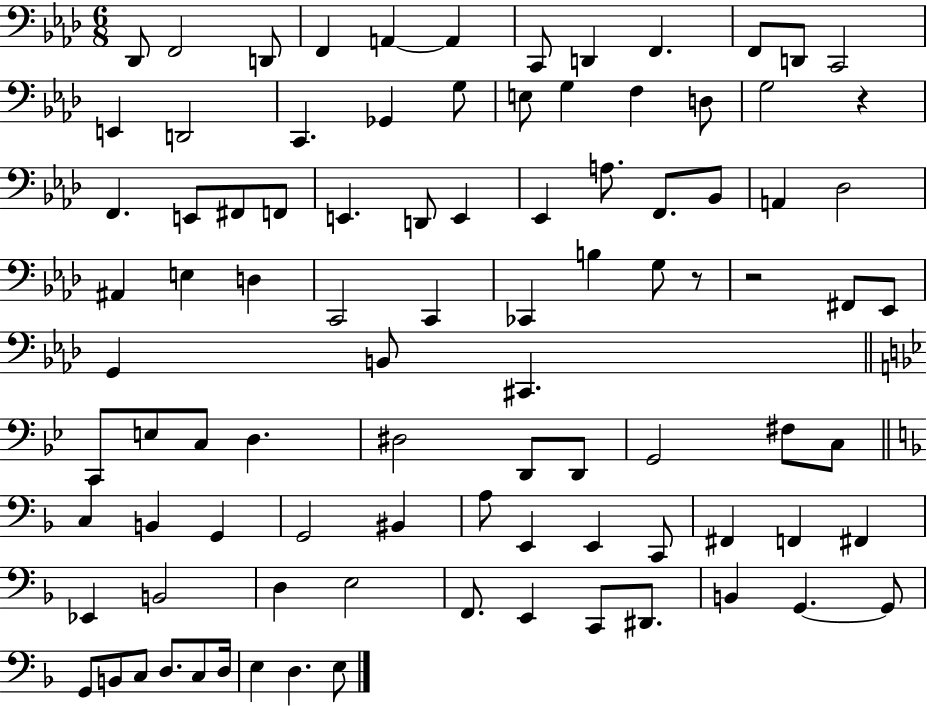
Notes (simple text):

Db2/e F2/h D2/e F2/q A2/q A2/q C2/e D2/q F2/q. F2/e D2/e C2/h E2/q D2/h C2/q. Gb2/q G3/e E3/e G3/q F3/q D3/e G3/h R/q F2/q. E2/e F#2/e F2/e E2/q. D2/e E2/q Eb2/q A3/e. F2/e. Bb2/e A2/q Db3/h A#2/q E3/q D3/q C2/h C2/q Cb2/q B3/q G3/e R/e R/h F#2/e Eb2/e G2/q B2/e C#2/q. C2/e E3/e C3/e D3/q. D#3/h D2/e D2/e G2/h F#3/e C3/e C3/q B2/q G2/q G2/h B#2/q A3/e E2/q E2/q C2/e F#2/q F2/q F#2/q Eb2/q B2/h D3/q E3/h F2/e. E2/q C2/e D#2/e. B2/q G2/q. G2/e G2/e B2/e C3/e D3/e. C3/e D3/s E3/q D3/q. E3/e